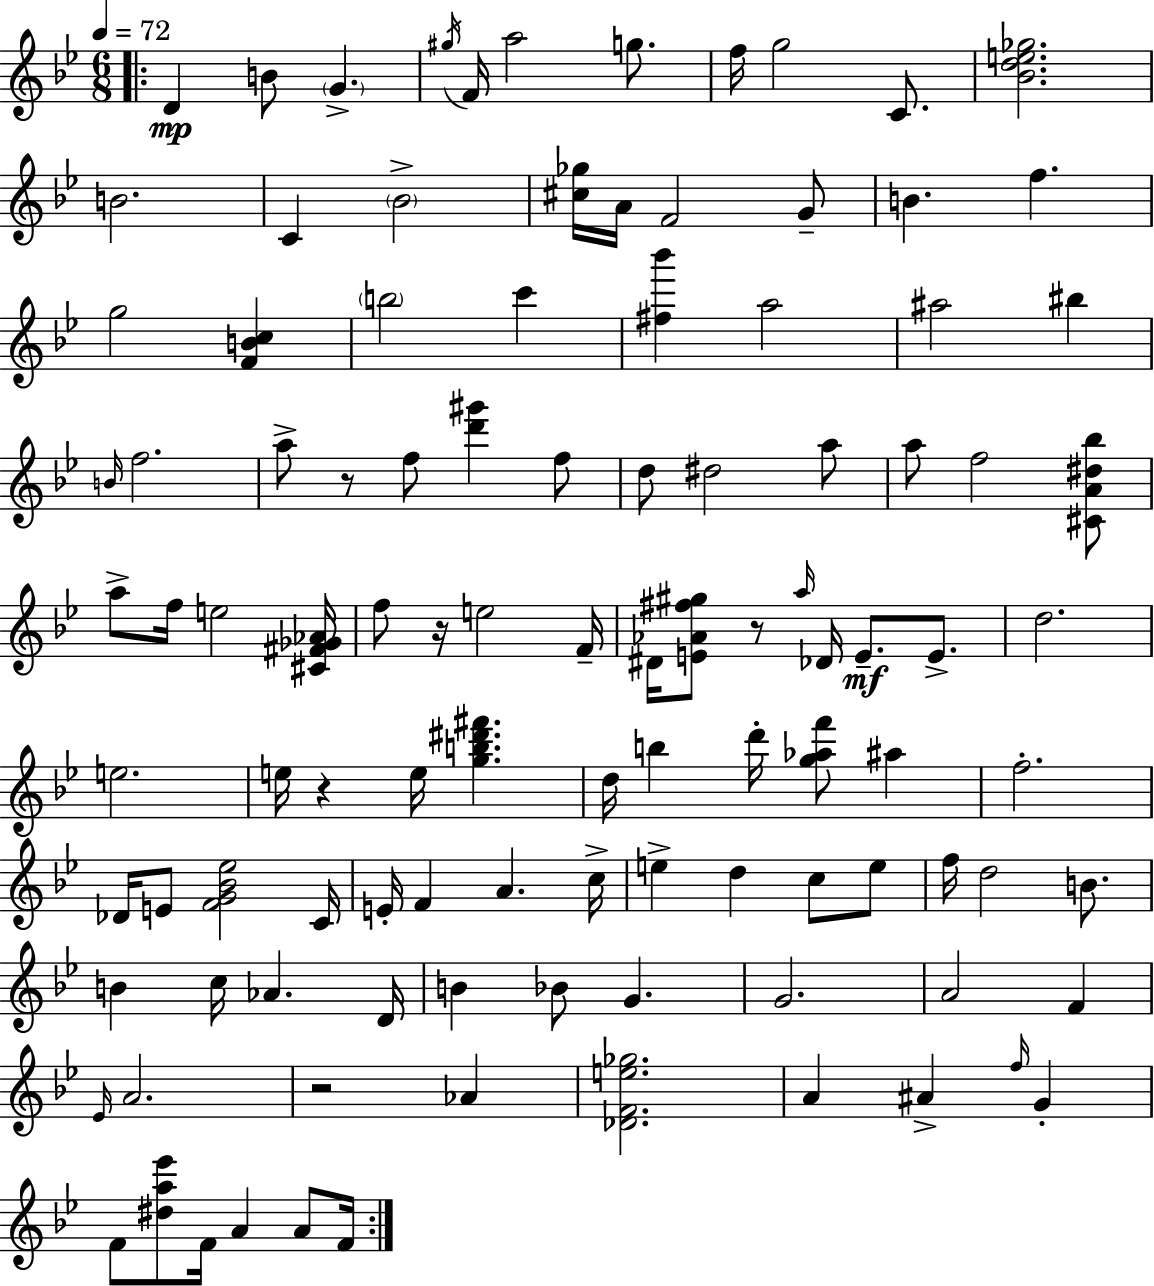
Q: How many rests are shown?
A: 5